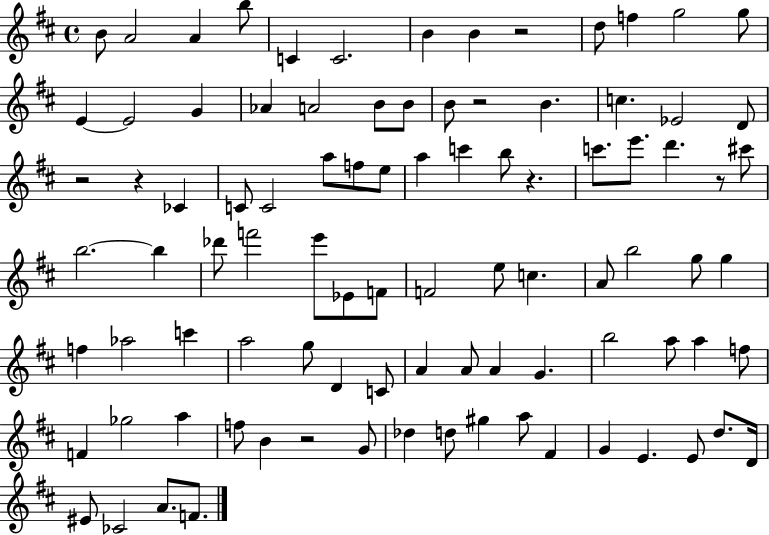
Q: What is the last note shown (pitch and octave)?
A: F4